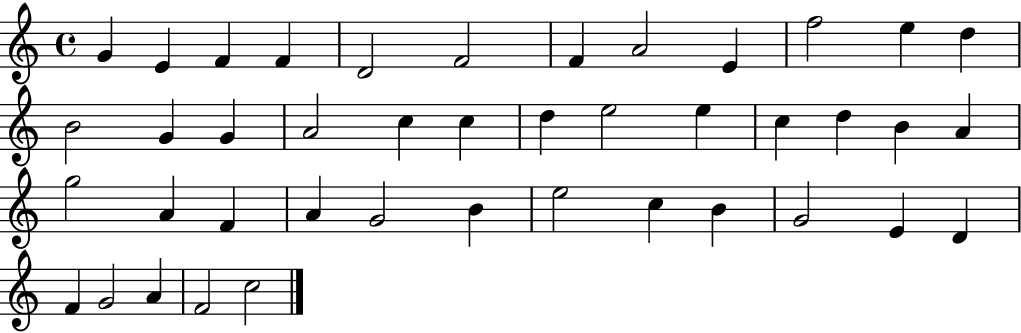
{
  \clef treble
  \time 4/4
  \defaultTimeSignature
  \key c \major
  g'4 e'4 f'4 f'4 | d'2 f'2 | f'4 a'2 e'4 | f''2 e''4 d''4 | \break b'2 g'4 g'4 | a'2 c''4 c''4 | d''4 e''2 e''4 | c''4 d''4 b'4 a'4 | \break g''2 a'4 f'4 | a'4 g'2 b'4 | e''2 c''4 b'4 | g'2 e'4 d'4 | \break f'4 g'2 a'4 | f'2 c''2 | \bar "|."
}